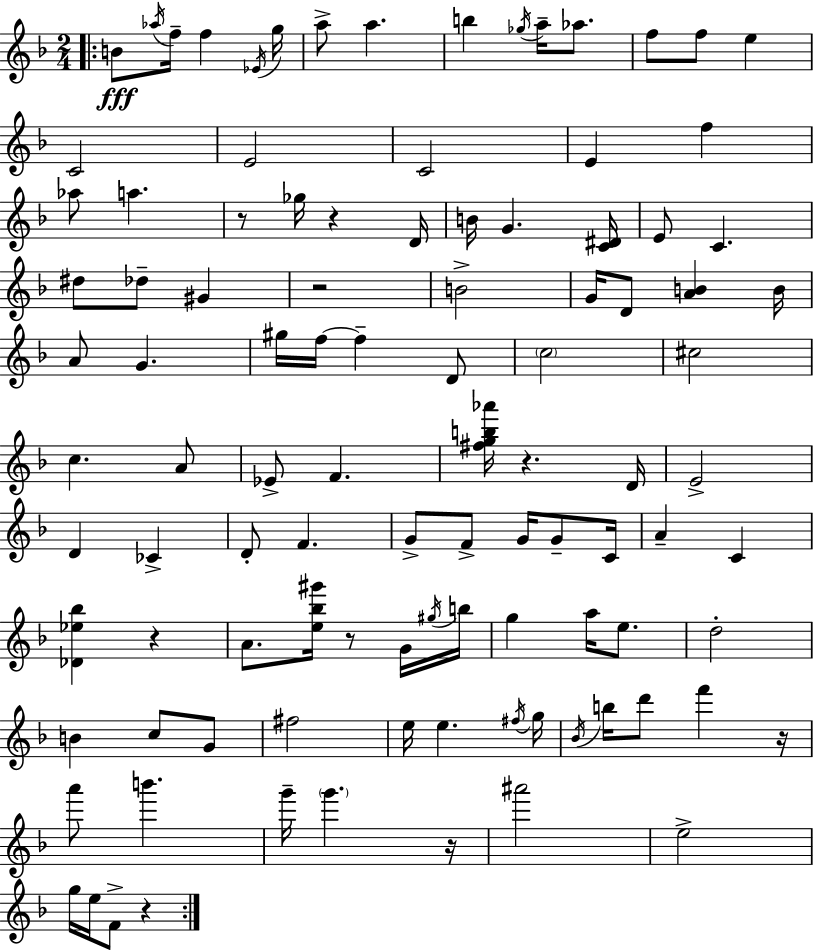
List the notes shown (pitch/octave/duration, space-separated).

B4/e {Ab5/s} F5/s F5/q {Eb4/s} G5/s A5/e A5/q. B5/q {Gb5/s} A5/s Ab5/e. F5/e F5/e E5/q C4/h E4/h C4/h E4/q F5/q Ab5/e A5/q. R/e Gb5/s R/q D4/s B4/s G4/q. [C4,D#4]/s E4/e C4/q. D#5/e Db5/e G#4/q R/h B4/h G4/s D4/e [A4,B4]/q B4/s A4/e G4/q. G#5/s F5/s F5/q D4/e C5/h C#5/h C5/q. A4/e Eb4/e F4/q. [F#5,G5,B5,Ab6]/s R/q. D4/s E4/h D4/q Cb4/q D4/e F4/q. G4/e F4/e G4/s G4/e C4/s A4/q C4/q [Db4,Eb5,Bb5]/q R/q A4/e. [E5,Bb5,G#6]/s R/e G4/s {G#5/s} B5/s G5/q A5/s E5/e. D5/h B4/q C5/e G4/e F#5/h E5/s E5/q. {F#5/s} G5/s {Bb4/s} B5/s D6/e F6/q R/s A6/e B6/q. G6/s G6/q. R/s A#6/h E5/h G5/s E5/s F4/e R/q